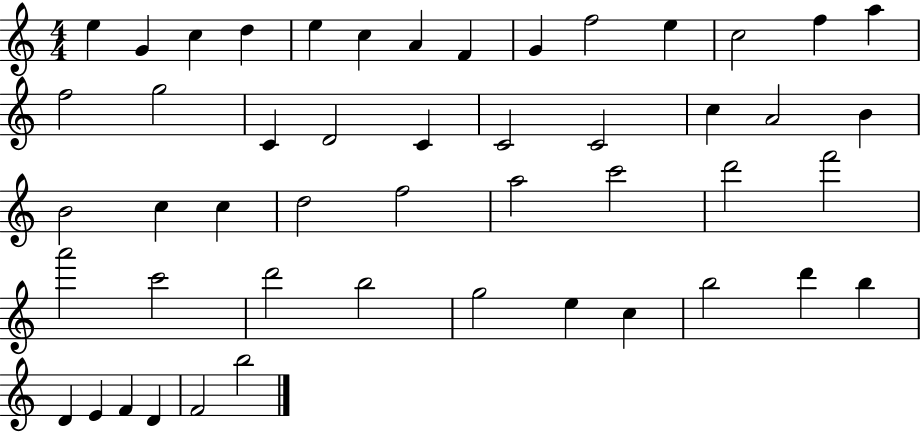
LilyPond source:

{
  \clef treble
  \numericTimeSignature
  \time 4/4
  \key c \major
  e''4 g'4 c''4 d''4 | e''4 c''4 a'4 f'4 | g'4 f''2 e''4 | c''2 f''4 a''4 | \break f''2 g''2 | c'4 d'2 c'4 | c'2 c'2 | c''4 a'2 b'4 | \break b'2 c''4 c''4 | d''2 f''2 | a''2 c'''2 | d'''2 f'''2 | \break a'''2 c'''2 | d'''2 b''2 | g''2 e''4 c''4 | b''2 d'''4 b''4 | \break d'4 e'4 f'4 d'4 | f'2 b''2 | \bar "|."
}